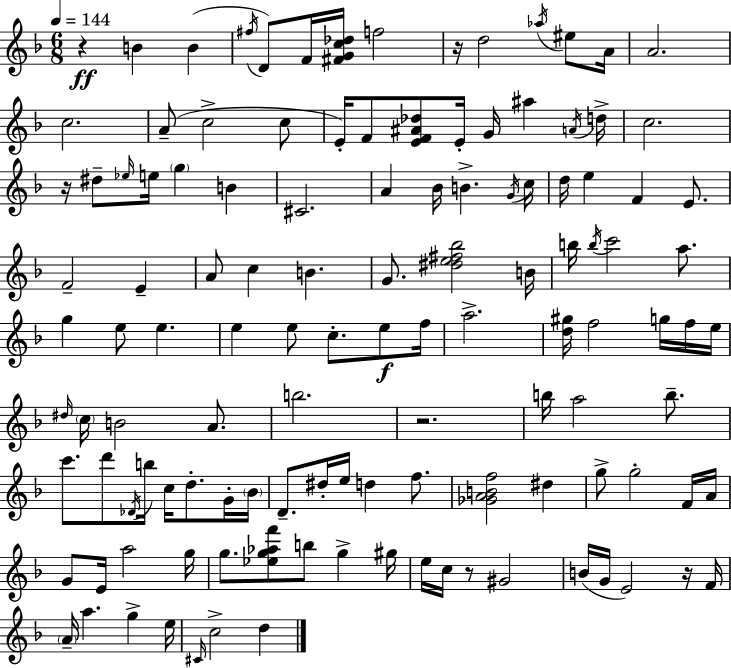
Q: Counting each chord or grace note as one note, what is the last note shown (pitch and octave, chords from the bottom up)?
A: D5